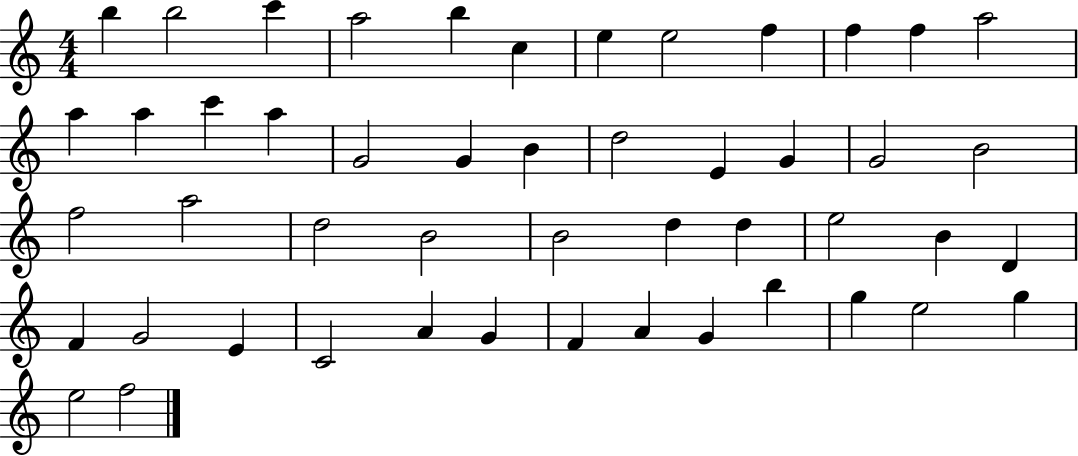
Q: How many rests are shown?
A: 0